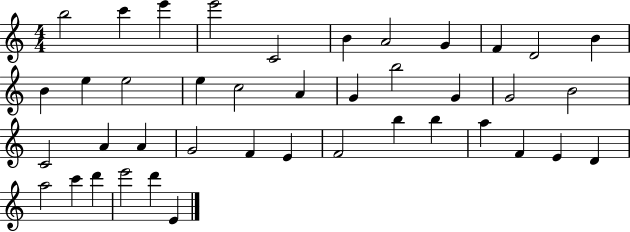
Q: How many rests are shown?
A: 0